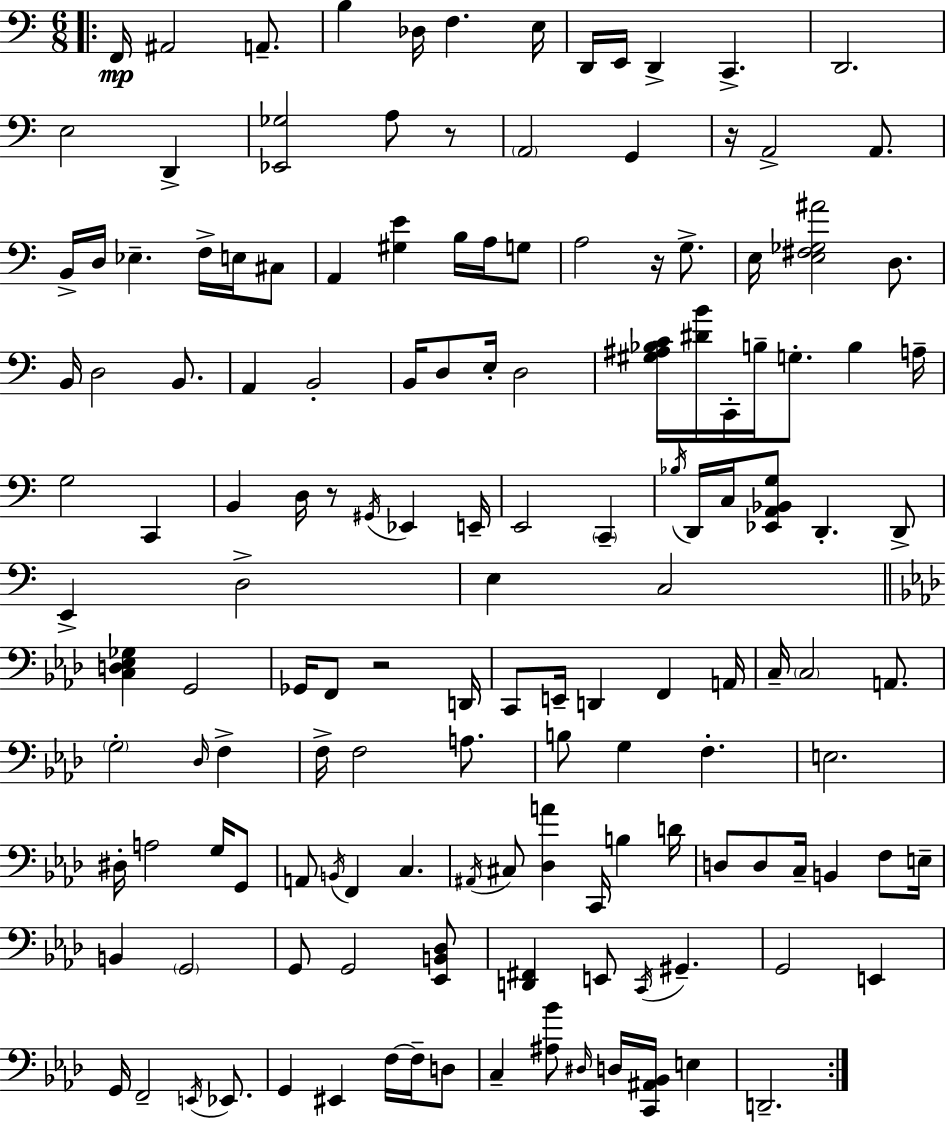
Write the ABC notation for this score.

X:1
T:
M:6/8
L:1/8
K:Am clef=bass
|: !mp!F,,/2 ^A,,4 !tenuto!=A,,3/2 | B,2 _D,/2 F,3 E,/2 | D,,/2 E,,/2 !accent!D,,2 !accent!C,,3 | D,,6 |
E,4 !accent!D,,2 | [_E,,_G,]4 A, z | A,,4 G,,2 | z/2 !accent!A,,4 A,,3/2 |
!accent!B,,/2 D,/2 !tenuto!_E,3 !accent!F,/2 =E,/2 ^C, | A,,2 [^G,E]2 B,/2 A,/2 =G, | A,4 z/2 !accent!G,3/2 | E,/2 [E,^F,_G,^A]4 D,3/2 |
B,,/2 D,4 B,,3/2 | A,,2 .B,,4 | B,,/2 D, .E,/2 D,4 | [^G,^A,_B,C]/2 [^D=B]/2 .C,,/2 !tenuto!=B,/2 .=G,3/2 =B,2 !tenuto!=A,/2 |
G,4 C,,2 | B,,2 D,/2 z {/^G,,/2} _E,,2 !tenuto!=E,,/2 | E,,4 !tenuto!C,,2 | {/_B,/2} D,,/2 C,/2 [_E,,A,,_B,,G,] .D,,3 !accent!D,, |
!accent!E,,2 !accent!D,4 | E,2 C,4 ||
K:Fm clef=bass
[C,=D,E,_G,]2 =G,,4 | _G,,/2 F,, z4 =D,,/2 | C,, !tenuto!=E,,/2 =D,,2 F,,2 =A,,/2 | !tenuto!C,/2 C,4 =A,,3/2 |
.G,4 {D,/2} !accent!F,2 | !accent!F,/2 F,4 =A,3/2 | =B, G,2 .F,3 | =E,6 |
.^D,/2 =A,4 G,/2 G,, | =A,, {/=B,,/2} F,,2 C,3 | {/^A,,/2} ^C, [D,=A]2 =C,,/2 =B,2 =D/2 | =D, =D, !tenuto!C,/2 =B,,2 F, !tenuto!=E,/2 |
=B,,2 G,,4 | G,, G,,4 [E,,=B,,D,] | [=D,,^F,,]2 =E,, {/C,,/2} !tenuto!^G,,3 | G,,4 =E,,2 |
G,,/2 !tenuto!F,,4 {/=E,,/2} _E,,3/2 | G,,2 ^E,,2 F,/2- !tenuto!F,/2 =D, | !tenuto!C,2 [^A,B] {^D,/2} =D,/2 [C,,^A,,B,,]/2 =E,2 | !tenuto!=D,,6 :|